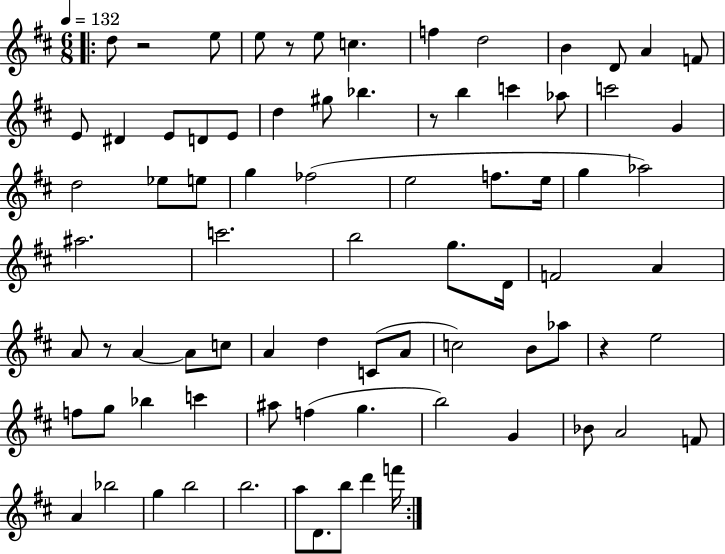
X:1
T:
M:6/8
L:1/8
Q:1/4=132
K:D
|: d z4 e | e z e =c3 | =f2 d4 | B2 D A2 =F |
E ^D2 E =D E | d2 ^g _b3 | z b2 =c'2 _a | =c'4 G2 |
d4 _e =e | g2 (_f4 | e4 =f3/2 e/2 | g2 _a4) |
^a6 | =c'6 | b4 g3/2 D/2 | =F4 A2 |
A z A2- A =c | A2 d2 (=C A | =c4) B _a | z2 e4 |
=f g _b2 =c'2 | ^a (=f2 g3 | b4) G2 | _B A4 =F |
A2 _b4 | g2 b4 | b6 | a D3/2 b d'2 =f'/2 :|